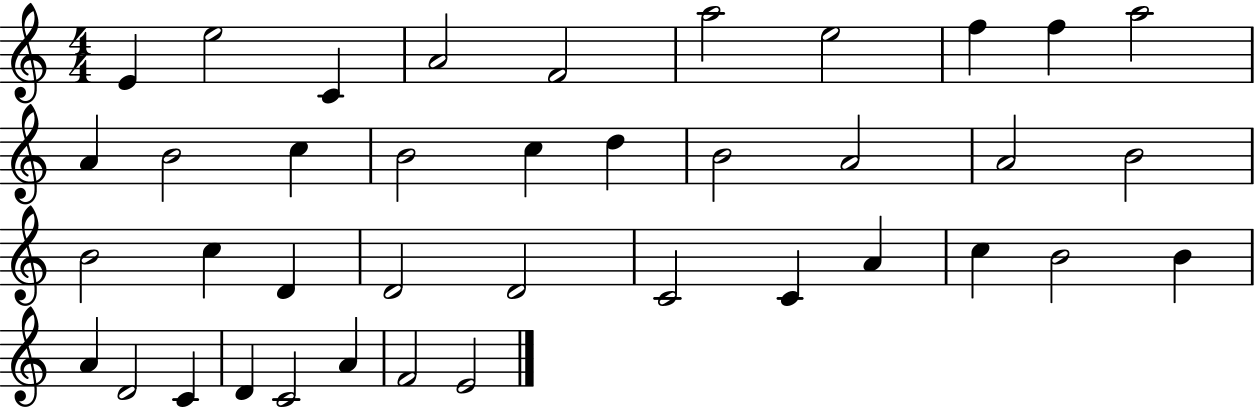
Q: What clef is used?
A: treble